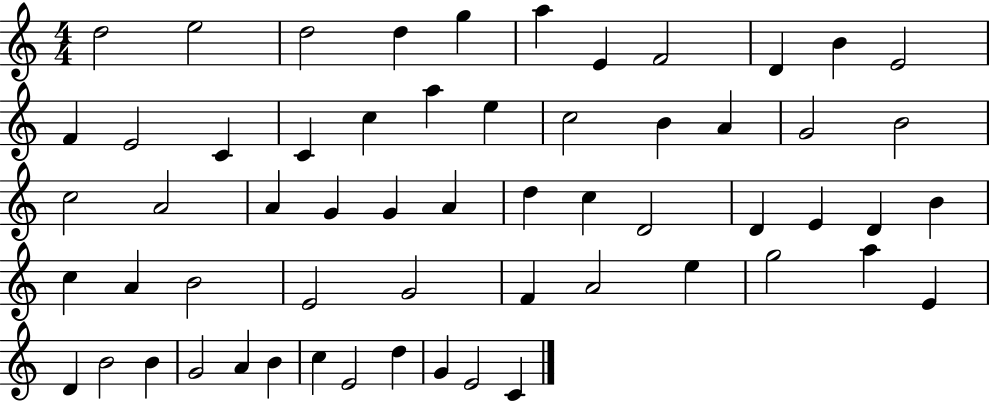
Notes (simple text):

D5/h E5/h D5/h D5/q G5/q A5/q E4/q F4/h D4/q B4/q E4/h F4/q E4/h C4/q C4/q C5/q A5/q E5/q C5/h B4/q A4/q G4/h B4/h C5/h A4/h A4/q G4/q G4/q A4/q D5/q C5/q D4/h D4/q E4/q D4/q B4/q C5/q A4/q B4/h E4/h G4/h F4/q A4/h E5/q G5/h A5/q E4/q D4/q B4/h B4/q G4/h A4/q B4/q C5/q E4/h D5/q G4/q E4/h C4/q